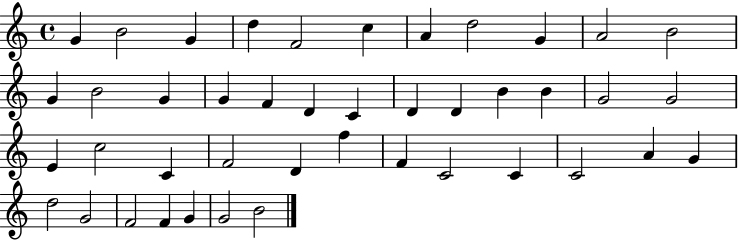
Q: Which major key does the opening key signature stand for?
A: C major